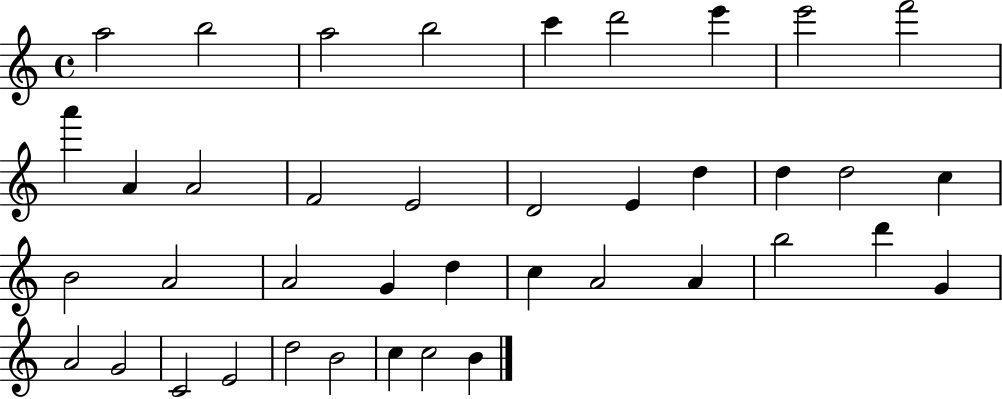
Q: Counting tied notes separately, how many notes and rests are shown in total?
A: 40